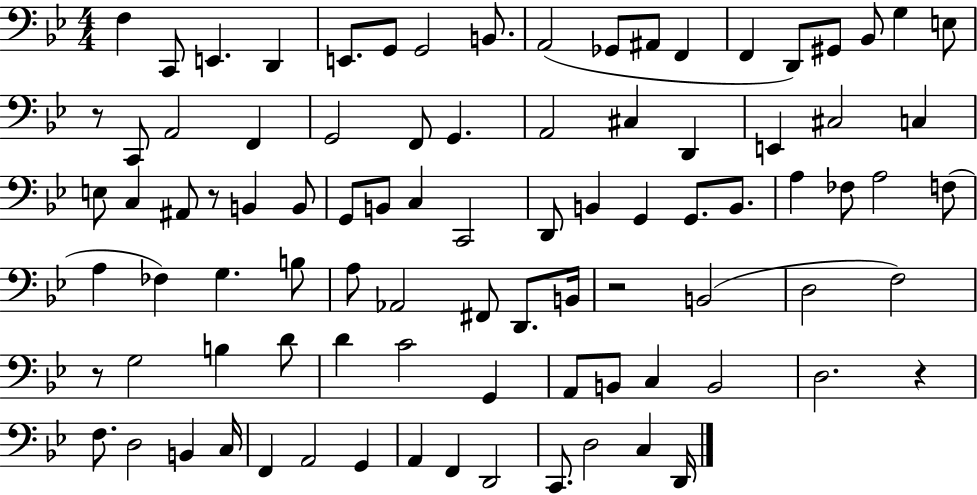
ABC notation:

X:1
T:
M:4/4
L:1/8
K:Bb clef=bass
F,2 C,, =E,,3 D,,2 | =E,,3/2 G,, G,,4 =B,,3/2 | (A,,4 _G,, ^A,, F,,2 | F,,2 D,,) ^G,, B,, =G,2 =E, |
z C,, A,,4 F,,2 | G,,4 F,, G,,3 | A,,4 ^C,2 D,,2 | =E,,2 ^C,4 =C,2 |
=E, C,2 ^A,, z =B,,2 =B,, | G,, =B,, C,2 C,,4 | D,, =B,,2 G,,2 G,,3/2 =B,,3/2 | A,2 _F, A,4 (=F, |
A,2 _F,2) G,3 =B, | A, _A,,4 ^F,, D,,3/2 =B,,/2 | z4 (=B,,4 | D,4 F,4) |
z G,4 =B,2 D | D2 C4 G,,2 | A,, =B,, C,2 =B,,4 | D,6 z2 |
F,3/2 D,4 =B,,2 C,/2 | F,,2 A,,4 G,,2 | A,,2 F,,2 D,,4 | C,,3/2 D,4 C,2 D,,/2 |]